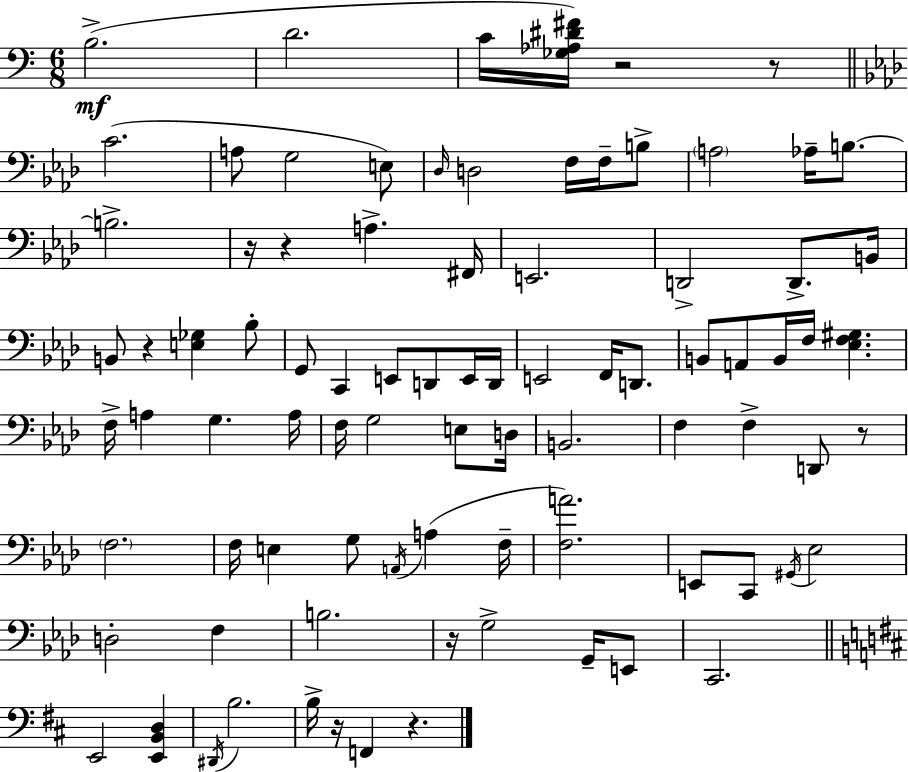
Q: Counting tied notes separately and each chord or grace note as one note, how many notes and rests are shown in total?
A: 86